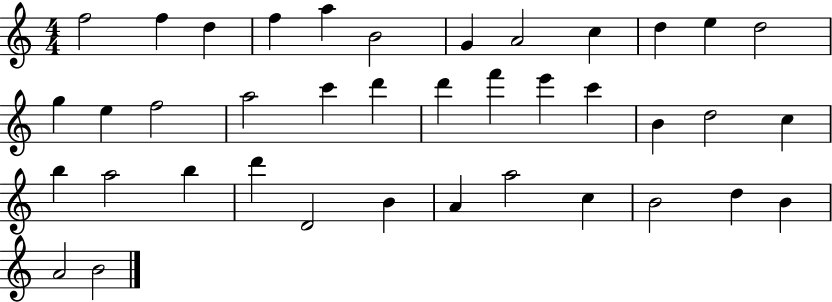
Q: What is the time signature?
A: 4/4